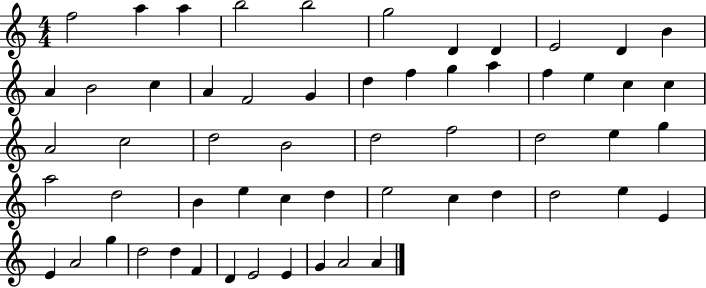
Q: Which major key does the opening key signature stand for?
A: C major